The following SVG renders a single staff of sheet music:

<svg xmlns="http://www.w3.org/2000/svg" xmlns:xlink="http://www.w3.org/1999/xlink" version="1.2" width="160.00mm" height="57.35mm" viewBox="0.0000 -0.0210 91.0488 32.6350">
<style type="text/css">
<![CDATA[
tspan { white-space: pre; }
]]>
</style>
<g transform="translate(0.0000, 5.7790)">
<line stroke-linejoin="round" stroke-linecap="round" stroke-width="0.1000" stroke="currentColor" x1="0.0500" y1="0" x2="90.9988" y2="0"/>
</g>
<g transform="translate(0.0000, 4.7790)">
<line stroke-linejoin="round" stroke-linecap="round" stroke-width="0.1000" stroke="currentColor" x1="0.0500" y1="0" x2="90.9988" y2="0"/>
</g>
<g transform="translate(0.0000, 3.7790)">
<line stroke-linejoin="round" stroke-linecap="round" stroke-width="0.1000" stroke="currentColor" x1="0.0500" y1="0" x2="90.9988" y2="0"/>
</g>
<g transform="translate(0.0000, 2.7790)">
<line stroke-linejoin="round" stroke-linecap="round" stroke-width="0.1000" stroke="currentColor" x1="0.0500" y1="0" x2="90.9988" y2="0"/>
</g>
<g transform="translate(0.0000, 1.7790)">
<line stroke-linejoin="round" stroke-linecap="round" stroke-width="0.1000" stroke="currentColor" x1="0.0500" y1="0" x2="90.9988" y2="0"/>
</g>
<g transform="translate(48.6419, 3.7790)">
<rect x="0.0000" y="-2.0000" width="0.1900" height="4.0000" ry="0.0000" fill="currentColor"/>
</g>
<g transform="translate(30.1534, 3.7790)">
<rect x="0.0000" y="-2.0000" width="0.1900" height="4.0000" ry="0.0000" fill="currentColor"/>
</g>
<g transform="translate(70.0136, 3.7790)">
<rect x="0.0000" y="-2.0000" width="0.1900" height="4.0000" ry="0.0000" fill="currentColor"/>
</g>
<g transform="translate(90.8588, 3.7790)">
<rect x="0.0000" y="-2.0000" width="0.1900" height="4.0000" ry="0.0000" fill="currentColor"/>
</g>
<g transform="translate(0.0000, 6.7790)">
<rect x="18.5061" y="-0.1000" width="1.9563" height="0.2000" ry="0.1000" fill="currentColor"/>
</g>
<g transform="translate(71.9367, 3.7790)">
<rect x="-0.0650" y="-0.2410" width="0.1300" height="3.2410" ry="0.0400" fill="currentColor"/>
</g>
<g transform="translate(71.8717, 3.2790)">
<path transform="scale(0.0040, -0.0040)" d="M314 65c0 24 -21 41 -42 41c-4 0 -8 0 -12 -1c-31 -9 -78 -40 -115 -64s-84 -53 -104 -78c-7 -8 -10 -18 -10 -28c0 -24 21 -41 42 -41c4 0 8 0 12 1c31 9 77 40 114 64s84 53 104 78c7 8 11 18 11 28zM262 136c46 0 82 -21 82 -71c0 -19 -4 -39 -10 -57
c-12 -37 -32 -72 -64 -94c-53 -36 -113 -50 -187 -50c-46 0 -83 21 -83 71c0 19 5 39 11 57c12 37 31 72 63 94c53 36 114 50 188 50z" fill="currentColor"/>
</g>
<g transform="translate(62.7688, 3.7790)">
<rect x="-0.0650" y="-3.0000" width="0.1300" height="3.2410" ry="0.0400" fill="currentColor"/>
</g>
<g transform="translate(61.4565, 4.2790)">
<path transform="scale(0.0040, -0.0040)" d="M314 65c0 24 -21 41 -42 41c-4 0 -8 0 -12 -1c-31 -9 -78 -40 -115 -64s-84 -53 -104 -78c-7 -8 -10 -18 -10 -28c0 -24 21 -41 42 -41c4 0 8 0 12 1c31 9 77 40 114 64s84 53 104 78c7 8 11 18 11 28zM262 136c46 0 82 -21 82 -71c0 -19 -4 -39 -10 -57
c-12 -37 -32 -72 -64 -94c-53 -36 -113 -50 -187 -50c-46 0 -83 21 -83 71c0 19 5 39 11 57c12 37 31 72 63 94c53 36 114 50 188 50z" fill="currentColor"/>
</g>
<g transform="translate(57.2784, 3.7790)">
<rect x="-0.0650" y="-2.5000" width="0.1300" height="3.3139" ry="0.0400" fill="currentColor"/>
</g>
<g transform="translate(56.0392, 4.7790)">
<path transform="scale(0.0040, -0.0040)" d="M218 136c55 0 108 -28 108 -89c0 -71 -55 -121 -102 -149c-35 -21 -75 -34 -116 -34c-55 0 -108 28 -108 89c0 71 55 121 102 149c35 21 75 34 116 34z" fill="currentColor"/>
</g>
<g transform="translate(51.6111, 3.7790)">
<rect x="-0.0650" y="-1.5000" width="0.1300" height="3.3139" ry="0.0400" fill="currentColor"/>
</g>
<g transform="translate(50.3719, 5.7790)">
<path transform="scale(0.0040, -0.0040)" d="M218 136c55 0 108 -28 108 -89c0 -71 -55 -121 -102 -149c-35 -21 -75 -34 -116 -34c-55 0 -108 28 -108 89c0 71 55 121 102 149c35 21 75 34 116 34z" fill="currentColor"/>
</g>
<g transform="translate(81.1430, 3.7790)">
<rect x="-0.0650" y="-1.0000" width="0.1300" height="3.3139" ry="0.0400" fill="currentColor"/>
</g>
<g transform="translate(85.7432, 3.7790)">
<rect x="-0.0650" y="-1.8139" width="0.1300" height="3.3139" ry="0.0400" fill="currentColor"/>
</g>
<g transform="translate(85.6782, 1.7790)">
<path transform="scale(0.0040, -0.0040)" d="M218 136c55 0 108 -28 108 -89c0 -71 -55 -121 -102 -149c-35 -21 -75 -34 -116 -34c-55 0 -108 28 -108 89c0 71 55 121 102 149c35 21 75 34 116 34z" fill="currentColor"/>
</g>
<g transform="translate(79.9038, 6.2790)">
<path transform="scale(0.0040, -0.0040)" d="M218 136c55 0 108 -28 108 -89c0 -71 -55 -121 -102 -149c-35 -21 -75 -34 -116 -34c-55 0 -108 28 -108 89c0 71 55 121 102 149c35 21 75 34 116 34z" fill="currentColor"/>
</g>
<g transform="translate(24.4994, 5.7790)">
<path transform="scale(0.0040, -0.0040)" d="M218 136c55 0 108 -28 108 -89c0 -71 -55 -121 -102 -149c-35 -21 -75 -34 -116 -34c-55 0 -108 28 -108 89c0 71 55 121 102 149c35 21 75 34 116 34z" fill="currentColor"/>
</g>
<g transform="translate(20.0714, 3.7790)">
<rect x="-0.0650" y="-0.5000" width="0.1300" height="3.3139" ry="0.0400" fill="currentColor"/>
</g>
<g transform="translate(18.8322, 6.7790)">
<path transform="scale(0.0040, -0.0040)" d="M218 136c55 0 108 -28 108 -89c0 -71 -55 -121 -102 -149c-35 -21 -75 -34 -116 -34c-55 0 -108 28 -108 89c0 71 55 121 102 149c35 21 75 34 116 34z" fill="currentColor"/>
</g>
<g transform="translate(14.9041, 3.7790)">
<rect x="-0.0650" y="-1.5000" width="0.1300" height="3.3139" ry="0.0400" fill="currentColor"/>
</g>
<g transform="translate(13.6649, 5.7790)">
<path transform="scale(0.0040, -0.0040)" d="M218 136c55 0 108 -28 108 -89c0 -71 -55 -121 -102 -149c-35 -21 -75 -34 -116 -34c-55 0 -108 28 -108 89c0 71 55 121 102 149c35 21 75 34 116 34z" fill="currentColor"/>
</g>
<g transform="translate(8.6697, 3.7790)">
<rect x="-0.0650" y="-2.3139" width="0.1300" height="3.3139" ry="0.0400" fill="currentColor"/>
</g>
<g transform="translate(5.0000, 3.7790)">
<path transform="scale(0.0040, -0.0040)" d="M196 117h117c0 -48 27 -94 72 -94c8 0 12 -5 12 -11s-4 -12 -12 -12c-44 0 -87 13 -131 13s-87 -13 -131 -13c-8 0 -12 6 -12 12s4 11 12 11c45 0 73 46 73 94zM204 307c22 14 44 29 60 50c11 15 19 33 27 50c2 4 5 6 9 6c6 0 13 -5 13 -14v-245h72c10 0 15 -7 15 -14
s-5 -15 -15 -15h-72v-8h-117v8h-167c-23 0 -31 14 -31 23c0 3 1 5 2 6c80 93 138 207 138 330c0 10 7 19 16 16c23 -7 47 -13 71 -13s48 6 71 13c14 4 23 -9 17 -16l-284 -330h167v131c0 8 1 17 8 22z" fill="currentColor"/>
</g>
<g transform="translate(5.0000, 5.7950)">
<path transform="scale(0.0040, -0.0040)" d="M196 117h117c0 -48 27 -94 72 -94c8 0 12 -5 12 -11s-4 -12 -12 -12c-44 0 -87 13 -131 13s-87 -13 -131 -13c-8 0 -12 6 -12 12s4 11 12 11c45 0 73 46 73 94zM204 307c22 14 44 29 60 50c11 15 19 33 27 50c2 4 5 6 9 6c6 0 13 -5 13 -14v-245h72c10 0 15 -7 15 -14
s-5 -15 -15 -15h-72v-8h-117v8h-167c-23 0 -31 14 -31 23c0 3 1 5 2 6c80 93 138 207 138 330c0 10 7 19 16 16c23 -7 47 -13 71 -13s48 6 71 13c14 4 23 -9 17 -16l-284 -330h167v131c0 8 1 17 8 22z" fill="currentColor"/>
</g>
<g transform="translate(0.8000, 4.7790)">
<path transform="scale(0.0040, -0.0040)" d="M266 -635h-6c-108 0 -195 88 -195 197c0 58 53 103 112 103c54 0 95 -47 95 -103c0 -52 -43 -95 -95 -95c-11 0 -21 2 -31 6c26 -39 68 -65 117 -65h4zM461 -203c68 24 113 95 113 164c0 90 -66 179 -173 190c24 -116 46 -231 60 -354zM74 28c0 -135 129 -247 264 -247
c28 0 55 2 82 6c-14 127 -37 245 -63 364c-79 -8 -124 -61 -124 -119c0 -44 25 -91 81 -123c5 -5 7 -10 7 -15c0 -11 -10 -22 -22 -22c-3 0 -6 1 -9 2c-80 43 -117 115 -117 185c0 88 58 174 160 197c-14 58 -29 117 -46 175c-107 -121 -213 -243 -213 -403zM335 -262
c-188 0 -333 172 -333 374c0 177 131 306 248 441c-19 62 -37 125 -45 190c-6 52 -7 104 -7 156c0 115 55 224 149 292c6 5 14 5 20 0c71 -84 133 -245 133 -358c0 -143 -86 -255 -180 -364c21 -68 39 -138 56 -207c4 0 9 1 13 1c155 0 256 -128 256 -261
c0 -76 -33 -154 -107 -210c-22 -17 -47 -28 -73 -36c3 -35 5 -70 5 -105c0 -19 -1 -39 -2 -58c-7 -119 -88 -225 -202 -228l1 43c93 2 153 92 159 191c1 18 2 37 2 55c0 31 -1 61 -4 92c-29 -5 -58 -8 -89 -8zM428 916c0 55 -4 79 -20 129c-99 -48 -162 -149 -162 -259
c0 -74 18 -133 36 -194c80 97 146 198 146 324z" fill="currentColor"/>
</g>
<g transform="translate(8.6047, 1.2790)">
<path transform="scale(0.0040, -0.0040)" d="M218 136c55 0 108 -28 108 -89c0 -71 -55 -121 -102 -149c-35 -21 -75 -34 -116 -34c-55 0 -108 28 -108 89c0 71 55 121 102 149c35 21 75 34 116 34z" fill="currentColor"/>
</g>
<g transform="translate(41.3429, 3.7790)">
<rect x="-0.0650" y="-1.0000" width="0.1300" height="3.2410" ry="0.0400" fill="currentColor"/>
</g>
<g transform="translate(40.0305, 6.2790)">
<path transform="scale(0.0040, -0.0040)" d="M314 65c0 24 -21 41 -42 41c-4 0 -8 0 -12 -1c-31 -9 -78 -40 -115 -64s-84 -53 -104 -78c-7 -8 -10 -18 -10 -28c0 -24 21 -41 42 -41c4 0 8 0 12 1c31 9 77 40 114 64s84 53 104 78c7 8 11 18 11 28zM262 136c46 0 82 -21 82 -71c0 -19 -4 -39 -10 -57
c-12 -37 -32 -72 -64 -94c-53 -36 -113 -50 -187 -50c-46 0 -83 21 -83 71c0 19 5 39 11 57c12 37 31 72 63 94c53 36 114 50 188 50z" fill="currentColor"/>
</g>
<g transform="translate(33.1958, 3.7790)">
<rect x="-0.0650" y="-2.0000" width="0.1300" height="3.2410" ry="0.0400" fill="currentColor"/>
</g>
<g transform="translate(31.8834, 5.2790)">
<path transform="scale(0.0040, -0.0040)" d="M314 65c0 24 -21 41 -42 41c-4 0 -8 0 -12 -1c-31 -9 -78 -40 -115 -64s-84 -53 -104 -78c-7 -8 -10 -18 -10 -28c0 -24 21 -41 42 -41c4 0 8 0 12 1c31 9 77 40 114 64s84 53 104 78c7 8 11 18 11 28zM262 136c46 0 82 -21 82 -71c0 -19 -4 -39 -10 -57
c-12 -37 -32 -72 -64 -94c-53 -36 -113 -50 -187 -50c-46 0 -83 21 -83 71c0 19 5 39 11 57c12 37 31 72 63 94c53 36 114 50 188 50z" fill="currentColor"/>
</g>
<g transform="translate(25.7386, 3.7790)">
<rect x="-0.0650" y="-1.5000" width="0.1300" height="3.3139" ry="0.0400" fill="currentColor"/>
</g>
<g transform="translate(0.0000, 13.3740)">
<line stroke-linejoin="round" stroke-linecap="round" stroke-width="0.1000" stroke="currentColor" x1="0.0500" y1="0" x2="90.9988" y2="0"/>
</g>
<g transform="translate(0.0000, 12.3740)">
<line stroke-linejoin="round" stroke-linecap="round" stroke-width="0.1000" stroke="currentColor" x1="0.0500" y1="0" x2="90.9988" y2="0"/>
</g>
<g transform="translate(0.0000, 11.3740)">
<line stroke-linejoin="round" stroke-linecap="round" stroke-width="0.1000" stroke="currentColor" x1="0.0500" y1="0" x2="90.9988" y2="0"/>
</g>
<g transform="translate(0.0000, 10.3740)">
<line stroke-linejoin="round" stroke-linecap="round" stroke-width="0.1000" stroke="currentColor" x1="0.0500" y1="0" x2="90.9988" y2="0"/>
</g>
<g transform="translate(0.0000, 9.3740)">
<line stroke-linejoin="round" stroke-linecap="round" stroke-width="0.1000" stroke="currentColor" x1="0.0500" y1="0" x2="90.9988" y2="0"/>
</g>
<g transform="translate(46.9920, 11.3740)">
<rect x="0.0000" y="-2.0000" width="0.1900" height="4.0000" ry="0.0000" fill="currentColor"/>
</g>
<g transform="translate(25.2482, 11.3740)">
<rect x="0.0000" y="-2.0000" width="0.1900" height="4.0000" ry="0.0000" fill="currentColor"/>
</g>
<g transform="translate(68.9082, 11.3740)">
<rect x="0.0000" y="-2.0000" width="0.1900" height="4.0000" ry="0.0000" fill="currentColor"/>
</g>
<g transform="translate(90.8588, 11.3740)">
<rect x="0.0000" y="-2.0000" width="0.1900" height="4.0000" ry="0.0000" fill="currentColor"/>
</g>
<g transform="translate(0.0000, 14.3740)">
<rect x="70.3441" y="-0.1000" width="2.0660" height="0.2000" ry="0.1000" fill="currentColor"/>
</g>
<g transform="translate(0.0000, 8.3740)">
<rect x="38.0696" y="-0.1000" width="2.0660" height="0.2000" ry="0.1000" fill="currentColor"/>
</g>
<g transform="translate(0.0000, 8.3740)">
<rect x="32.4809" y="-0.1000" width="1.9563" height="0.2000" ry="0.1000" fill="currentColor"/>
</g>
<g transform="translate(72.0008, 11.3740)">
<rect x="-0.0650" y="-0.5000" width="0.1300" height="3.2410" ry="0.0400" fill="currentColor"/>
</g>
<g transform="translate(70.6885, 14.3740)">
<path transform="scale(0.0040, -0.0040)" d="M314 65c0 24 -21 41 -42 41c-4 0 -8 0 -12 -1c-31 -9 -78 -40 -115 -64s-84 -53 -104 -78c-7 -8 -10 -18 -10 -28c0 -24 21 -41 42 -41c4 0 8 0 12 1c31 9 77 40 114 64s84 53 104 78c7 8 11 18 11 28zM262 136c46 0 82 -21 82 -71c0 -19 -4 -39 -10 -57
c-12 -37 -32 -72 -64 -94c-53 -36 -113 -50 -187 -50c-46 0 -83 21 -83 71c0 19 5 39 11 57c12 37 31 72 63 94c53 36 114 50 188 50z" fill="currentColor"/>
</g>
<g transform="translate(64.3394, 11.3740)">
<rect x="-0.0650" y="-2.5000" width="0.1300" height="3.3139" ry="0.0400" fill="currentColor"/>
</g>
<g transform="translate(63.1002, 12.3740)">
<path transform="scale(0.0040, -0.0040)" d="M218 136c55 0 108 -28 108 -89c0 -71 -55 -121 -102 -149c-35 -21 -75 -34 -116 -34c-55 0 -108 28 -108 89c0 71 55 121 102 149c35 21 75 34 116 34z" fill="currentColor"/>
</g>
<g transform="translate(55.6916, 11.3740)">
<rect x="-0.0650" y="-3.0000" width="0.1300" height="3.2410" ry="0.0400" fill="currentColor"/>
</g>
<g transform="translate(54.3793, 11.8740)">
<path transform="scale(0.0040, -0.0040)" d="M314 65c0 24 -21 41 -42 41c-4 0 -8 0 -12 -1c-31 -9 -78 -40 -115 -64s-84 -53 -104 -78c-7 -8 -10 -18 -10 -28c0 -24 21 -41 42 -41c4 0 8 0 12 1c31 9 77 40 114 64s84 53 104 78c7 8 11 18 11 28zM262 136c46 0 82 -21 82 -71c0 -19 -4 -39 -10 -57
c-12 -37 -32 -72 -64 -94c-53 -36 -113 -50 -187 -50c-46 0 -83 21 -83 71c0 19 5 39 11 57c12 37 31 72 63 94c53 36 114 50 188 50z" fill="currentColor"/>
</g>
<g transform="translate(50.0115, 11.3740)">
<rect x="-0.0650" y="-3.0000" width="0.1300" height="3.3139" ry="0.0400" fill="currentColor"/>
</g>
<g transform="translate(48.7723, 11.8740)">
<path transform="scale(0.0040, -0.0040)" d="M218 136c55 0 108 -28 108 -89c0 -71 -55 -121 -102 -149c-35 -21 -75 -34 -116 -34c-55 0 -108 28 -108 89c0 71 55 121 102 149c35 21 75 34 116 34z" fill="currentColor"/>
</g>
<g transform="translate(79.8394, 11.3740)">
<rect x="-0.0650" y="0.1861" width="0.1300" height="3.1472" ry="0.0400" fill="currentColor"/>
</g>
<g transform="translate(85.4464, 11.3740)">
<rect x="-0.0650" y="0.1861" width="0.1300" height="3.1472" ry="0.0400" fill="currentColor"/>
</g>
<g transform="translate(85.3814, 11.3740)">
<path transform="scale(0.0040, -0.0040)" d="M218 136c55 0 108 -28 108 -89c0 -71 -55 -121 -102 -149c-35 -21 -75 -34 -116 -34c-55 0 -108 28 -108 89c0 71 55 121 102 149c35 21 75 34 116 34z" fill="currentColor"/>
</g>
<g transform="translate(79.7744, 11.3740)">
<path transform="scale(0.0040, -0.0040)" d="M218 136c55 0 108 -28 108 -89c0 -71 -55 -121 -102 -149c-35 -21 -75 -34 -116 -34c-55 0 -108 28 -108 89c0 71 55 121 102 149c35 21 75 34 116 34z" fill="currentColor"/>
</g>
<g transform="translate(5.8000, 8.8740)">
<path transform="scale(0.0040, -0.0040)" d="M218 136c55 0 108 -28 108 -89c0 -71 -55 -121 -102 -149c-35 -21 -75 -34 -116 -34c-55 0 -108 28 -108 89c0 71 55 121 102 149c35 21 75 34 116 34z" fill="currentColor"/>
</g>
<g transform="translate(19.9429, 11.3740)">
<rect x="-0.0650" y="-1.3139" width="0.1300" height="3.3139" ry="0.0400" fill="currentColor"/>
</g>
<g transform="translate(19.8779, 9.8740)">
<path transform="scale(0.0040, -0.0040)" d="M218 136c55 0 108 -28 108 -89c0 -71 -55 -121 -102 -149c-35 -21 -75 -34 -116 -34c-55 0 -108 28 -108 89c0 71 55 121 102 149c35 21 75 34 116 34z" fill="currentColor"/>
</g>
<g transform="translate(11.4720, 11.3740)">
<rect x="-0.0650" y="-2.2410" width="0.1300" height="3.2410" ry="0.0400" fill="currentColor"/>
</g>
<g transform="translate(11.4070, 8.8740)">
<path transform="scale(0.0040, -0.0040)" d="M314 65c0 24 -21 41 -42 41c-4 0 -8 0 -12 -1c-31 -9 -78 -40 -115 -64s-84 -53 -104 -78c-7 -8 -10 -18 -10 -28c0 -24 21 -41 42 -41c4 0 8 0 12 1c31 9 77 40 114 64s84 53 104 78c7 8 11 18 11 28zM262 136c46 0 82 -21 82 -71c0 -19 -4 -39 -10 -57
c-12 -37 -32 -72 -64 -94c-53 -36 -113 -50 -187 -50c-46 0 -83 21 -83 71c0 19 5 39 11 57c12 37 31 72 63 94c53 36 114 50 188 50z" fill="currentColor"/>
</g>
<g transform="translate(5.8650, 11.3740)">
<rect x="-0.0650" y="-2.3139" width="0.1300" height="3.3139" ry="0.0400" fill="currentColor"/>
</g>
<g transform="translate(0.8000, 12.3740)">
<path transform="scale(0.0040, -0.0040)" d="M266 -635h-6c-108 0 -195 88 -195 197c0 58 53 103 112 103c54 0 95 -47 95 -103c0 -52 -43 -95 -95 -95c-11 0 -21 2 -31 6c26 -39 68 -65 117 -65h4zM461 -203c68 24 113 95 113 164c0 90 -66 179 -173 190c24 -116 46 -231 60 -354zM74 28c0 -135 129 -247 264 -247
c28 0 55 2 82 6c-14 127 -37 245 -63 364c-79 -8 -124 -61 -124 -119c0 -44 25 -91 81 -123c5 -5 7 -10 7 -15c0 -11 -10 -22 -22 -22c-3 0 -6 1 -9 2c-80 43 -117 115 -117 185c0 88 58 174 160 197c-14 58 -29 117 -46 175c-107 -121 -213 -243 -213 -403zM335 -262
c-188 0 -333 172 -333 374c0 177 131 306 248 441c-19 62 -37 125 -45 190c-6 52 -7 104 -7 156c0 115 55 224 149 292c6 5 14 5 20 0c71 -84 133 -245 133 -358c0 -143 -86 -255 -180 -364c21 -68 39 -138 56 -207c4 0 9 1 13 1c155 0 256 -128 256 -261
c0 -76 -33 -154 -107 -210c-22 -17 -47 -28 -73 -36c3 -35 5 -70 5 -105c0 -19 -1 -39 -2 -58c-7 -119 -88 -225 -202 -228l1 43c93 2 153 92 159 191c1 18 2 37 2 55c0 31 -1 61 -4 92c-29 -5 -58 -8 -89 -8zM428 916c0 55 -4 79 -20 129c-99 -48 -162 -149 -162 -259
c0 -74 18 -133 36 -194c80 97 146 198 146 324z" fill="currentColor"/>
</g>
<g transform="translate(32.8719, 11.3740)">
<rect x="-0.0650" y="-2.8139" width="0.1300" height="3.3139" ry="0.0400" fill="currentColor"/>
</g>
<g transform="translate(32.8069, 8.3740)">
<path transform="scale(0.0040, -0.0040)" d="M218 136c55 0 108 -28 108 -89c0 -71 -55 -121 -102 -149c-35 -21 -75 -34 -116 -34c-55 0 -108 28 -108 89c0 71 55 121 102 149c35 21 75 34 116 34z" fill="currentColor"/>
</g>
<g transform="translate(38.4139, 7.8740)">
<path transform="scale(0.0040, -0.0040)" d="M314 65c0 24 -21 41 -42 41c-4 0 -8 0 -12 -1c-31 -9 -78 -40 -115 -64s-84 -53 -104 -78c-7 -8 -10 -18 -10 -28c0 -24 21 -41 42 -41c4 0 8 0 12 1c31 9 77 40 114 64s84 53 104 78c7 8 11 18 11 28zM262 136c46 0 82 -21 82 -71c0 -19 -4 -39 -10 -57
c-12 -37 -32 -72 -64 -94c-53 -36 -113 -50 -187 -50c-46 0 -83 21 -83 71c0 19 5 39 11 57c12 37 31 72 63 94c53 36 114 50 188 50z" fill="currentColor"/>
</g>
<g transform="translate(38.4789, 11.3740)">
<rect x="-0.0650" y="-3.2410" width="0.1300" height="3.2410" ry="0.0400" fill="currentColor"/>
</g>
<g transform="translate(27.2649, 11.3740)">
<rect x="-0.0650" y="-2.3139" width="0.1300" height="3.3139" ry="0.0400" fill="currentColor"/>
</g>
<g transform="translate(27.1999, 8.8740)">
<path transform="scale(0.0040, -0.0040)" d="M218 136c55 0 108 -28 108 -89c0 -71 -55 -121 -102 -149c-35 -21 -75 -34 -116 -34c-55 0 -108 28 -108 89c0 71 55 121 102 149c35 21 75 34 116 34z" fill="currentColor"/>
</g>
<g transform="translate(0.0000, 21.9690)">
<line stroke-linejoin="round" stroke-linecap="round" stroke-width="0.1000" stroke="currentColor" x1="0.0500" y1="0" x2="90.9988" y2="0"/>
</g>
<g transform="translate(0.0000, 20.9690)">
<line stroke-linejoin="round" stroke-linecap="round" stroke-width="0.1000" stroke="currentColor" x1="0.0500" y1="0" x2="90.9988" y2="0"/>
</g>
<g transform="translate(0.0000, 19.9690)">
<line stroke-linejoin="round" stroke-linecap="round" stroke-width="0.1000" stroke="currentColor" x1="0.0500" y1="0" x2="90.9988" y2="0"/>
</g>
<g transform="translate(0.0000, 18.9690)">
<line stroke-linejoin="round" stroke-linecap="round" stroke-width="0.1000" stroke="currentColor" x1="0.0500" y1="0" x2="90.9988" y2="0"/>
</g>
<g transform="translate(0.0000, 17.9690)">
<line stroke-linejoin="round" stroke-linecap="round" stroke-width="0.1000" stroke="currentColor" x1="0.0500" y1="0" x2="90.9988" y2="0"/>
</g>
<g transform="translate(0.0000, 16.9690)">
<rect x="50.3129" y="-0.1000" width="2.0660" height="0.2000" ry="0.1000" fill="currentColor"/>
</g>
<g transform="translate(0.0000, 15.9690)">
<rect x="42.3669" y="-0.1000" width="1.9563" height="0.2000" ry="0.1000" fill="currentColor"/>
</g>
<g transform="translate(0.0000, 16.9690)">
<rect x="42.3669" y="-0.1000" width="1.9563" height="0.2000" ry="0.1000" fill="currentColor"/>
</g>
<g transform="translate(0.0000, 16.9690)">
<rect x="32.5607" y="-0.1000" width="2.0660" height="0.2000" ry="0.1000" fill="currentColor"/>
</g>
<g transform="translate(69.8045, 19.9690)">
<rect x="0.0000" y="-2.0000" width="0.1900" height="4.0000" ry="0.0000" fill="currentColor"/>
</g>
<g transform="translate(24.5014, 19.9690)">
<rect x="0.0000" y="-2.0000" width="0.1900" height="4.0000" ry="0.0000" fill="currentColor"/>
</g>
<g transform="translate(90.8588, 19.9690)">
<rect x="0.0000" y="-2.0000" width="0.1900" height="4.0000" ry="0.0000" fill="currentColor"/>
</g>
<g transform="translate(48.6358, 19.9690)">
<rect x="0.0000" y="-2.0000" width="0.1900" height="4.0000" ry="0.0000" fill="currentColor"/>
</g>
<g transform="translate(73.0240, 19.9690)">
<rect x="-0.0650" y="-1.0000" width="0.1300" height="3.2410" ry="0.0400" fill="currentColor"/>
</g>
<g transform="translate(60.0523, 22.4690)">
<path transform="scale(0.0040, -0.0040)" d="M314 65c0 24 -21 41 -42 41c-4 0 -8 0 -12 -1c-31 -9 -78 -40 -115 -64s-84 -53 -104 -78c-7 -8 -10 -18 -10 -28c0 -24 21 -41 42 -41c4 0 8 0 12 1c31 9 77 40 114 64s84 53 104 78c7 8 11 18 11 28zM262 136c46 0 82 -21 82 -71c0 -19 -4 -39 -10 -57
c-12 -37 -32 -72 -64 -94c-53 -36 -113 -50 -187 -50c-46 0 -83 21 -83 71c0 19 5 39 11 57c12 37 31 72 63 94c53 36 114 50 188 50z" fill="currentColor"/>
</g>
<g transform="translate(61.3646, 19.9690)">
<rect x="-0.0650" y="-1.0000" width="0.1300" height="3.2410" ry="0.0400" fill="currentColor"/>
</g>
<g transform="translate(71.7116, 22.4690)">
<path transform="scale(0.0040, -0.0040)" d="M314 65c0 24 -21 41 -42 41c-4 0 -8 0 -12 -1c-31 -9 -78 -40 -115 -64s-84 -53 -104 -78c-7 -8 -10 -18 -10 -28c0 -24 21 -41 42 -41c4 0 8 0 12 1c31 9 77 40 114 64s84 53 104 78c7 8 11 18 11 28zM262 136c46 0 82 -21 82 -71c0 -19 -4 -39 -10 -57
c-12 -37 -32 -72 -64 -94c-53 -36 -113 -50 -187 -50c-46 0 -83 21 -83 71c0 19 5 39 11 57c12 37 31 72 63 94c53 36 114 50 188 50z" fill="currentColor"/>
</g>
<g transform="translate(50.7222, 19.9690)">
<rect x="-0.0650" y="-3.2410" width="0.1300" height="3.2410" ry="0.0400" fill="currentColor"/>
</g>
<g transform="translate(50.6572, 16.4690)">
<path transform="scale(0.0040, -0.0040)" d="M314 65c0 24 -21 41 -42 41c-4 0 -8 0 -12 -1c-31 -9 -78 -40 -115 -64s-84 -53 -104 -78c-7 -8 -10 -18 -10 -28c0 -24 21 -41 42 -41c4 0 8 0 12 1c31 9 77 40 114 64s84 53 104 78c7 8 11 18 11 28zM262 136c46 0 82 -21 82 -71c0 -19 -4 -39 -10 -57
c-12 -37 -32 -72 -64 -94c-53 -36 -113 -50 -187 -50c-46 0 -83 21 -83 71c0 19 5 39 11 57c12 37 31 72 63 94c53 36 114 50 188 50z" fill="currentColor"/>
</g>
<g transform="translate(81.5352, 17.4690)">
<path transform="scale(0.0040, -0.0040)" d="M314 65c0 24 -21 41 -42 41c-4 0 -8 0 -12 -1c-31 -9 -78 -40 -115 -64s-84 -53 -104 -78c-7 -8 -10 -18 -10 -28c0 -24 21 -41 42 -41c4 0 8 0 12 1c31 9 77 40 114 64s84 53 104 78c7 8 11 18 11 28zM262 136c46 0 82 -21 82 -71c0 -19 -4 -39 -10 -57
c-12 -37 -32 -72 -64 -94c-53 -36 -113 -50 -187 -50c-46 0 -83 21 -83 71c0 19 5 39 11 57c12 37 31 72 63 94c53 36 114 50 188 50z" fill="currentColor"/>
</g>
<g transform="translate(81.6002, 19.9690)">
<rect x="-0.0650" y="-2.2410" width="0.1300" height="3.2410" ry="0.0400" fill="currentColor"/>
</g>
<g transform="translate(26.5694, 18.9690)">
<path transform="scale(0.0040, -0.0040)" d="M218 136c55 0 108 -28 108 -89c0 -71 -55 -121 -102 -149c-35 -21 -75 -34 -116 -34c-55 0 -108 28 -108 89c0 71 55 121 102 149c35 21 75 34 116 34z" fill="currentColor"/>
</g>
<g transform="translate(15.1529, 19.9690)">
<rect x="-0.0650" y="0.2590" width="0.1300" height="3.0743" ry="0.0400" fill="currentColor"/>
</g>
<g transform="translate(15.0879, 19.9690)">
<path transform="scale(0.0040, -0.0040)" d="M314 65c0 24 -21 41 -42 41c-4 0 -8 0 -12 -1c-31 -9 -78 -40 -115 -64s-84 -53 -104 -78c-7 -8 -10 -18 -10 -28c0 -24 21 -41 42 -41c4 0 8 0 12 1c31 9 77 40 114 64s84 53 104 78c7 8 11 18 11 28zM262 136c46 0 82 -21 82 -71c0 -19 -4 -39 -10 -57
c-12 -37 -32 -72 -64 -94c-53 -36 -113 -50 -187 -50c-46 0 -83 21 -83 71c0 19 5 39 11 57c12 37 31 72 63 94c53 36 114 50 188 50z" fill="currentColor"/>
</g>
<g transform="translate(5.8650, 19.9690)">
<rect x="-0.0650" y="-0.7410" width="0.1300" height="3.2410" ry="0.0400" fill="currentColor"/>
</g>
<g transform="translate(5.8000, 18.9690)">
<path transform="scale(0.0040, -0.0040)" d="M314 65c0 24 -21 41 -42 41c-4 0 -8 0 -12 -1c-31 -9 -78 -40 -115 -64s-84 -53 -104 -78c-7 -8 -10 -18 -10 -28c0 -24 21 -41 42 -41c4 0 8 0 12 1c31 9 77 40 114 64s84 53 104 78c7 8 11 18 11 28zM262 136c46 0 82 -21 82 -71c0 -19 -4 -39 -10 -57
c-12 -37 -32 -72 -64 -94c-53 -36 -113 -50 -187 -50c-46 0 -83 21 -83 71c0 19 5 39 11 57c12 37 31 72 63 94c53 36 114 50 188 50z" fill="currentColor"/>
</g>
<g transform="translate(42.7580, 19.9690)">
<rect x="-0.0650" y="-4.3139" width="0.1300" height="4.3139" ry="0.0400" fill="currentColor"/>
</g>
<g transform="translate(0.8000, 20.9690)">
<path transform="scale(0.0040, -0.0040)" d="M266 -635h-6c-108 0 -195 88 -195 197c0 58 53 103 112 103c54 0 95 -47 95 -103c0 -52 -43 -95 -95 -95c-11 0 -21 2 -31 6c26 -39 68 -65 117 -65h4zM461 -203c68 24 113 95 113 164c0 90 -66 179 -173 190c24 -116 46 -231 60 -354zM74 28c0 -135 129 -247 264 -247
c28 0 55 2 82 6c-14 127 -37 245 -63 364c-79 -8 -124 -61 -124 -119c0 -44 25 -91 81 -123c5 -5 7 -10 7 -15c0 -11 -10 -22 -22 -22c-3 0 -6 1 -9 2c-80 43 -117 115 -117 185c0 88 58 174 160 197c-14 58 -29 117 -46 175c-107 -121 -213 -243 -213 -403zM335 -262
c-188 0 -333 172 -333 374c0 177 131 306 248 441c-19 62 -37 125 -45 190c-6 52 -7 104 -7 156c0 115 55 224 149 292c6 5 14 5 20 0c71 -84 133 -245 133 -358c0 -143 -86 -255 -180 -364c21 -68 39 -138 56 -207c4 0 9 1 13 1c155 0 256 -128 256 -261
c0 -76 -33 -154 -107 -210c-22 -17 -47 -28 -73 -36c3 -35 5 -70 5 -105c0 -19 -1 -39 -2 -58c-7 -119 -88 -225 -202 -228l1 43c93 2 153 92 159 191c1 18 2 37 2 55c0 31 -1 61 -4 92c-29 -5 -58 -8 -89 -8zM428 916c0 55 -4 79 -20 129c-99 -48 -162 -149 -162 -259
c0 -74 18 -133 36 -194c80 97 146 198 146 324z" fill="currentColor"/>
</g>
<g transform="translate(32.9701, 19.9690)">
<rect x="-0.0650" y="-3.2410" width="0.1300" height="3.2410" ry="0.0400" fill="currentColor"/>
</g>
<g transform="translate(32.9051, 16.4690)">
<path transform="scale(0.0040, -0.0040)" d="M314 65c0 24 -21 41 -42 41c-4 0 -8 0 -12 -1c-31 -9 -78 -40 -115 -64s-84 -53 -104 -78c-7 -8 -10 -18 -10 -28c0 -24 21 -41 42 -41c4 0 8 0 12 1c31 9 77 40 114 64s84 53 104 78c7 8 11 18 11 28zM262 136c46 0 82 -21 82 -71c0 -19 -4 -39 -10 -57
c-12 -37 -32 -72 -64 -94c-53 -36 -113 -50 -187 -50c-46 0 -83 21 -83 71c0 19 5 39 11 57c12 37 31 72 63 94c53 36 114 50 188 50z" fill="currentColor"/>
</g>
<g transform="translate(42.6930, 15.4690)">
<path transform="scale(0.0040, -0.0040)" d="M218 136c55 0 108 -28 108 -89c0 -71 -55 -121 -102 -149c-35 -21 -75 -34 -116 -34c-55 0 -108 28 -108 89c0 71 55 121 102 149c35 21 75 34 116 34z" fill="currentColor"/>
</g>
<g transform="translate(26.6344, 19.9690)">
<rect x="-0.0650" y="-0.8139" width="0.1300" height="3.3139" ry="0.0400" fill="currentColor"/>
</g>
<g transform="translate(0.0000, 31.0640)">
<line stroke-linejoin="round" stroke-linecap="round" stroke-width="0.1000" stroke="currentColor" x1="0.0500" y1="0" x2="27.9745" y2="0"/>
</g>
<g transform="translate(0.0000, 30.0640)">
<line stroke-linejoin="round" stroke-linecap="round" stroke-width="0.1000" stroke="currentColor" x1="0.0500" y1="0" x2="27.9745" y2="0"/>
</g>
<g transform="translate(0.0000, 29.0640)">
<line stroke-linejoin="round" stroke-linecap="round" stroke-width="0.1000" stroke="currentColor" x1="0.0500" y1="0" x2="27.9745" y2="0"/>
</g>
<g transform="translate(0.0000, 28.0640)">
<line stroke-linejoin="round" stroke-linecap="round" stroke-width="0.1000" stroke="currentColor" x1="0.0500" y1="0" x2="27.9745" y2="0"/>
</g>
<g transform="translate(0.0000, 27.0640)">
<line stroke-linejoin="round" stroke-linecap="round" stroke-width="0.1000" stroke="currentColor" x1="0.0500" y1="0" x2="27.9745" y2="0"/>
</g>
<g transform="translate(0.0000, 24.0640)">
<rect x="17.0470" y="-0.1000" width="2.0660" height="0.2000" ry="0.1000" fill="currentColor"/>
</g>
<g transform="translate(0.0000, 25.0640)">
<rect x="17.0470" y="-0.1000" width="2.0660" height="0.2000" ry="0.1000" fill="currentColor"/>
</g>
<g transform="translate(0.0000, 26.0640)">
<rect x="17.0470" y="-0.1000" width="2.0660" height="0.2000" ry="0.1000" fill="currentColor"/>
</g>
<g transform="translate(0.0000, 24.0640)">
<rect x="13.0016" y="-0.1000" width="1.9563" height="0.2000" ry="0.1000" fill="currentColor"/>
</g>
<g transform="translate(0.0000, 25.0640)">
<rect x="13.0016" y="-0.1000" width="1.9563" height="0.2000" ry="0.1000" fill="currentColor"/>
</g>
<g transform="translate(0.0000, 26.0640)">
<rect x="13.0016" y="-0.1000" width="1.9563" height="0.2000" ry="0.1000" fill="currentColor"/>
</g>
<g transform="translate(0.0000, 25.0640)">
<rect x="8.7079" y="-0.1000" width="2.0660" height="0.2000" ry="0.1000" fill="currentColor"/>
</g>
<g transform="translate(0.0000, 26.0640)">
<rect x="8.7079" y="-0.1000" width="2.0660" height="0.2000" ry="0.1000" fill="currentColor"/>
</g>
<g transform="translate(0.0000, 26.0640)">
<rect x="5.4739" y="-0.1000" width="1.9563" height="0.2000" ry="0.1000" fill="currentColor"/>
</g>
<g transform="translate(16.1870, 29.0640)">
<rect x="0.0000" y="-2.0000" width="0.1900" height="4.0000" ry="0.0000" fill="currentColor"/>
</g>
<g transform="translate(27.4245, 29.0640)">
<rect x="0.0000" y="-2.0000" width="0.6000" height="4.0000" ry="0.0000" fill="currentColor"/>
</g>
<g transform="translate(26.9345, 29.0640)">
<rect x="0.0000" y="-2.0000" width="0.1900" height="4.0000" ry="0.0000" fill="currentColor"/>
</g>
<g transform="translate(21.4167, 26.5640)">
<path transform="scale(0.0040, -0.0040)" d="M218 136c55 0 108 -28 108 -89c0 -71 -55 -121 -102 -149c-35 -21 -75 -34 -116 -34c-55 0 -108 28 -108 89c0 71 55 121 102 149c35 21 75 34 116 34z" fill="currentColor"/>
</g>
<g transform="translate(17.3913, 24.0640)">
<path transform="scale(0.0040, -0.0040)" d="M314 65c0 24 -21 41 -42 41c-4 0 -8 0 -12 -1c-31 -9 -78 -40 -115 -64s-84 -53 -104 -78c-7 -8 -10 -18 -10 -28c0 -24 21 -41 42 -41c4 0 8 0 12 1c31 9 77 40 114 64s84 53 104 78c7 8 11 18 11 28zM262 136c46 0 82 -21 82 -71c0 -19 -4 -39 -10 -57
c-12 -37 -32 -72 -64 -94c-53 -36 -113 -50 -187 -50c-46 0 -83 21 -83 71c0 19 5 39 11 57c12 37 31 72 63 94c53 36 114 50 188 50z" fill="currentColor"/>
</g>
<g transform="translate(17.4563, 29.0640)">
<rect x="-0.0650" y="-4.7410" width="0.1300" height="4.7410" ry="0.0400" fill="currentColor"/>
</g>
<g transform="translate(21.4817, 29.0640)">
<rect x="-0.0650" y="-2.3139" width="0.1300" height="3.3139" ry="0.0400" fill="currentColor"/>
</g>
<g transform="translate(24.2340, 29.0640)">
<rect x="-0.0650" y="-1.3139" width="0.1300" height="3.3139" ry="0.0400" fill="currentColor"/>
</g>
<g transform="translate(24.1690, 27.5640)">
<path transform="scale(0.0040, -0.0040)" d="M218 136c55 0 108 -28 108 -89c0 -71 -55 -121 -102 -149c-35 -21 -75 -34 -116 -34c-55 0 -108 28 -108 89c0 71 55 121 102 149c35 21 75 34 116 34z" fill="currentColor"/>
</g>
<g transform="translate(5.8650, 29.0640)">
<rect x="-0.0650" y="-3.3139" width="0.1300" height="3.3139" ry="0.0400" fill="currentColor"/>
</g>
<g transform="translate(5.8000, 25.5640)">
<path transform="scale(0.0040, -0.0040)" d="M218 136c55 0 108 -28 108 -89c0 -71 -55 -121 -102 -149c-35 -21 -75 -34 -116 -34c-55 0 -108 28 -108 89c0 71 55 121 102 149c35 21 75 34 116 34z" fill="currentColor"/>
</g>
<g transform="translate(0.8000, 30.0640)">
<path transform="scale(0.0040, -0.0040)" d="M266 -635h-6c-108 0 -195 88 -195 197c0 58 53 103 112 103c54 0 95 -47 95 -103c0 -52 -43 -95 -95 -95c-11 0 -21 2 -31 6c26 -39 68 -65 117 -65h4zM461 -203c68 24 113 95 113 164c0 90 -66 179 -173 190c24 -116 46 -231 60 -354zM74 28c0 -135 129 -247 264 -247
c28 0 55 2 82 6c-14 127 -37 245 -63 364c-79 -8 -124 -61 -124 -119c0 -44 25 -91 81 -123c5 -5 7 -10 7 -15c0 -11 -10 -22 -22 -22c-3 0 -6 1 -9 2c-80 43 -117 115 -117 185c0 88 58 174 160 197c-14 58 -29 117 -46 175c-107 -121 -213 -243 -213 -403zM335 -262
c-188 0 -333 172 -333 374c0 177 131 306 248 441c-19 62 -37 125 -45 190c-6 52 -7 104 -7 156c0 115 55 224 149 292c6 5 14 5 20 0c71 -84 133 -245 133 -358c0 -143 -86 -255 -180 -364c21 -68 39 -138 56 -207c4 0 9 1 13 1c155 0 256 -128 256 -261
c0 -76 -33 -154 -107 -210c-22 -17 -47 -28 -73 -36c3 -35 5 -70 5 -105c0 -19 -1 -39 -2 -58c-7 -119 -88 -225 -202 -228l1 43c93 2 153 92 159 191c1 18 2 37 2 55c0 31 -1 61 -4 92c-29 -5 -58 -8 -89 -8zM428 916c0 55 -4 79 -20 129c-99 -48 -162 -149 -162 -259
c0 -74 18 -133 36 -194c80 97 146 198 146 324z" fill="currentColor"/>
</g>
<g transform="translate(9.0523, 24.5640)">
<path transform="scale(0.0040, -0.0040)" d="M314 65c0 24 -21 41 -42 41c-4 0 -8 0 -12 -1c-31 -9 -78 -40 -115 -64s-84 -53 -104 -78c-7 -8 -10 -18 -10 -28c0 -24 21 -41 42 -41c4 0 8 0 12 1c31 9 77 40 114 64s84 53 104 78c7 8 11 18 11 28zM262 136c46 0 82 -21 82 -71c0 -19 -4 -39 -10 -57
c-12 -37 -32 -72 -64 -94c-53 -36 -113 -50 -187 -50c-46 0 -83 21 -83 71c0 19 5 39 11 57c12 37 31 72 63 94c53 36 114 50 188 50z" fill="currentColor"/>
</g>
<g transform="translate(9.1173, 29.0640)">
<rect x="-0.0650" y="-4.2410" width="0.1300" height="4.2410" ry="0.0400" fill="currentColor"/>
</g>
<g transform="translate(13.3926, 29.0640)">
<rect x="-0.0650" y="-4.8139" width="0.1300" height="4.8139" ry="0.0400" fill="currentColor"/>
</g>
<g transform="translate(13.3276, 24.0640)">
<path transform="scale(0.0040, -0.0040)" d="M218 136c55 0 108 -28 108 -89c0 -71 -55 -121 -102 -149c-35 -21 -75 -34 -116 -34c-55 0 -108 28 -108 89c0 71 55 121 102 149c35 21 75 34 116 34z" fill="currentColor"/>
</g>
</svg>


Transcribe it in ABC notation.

X:1
T:
M:4/4
L:1/8
K:C
g2 E2 C2 E2 | F4 D4 | E2 G2 A4 | c4 D2 f2 |
g2 g4 e2 | g2 a2 b4 | A2 A4 G2 | C4 B2 B2 |
d4 B4 | d2 b4 d'2 | b4 D4 | D4 g4 |
b2 d'4 e'2 | e'4 g2 e2 |]